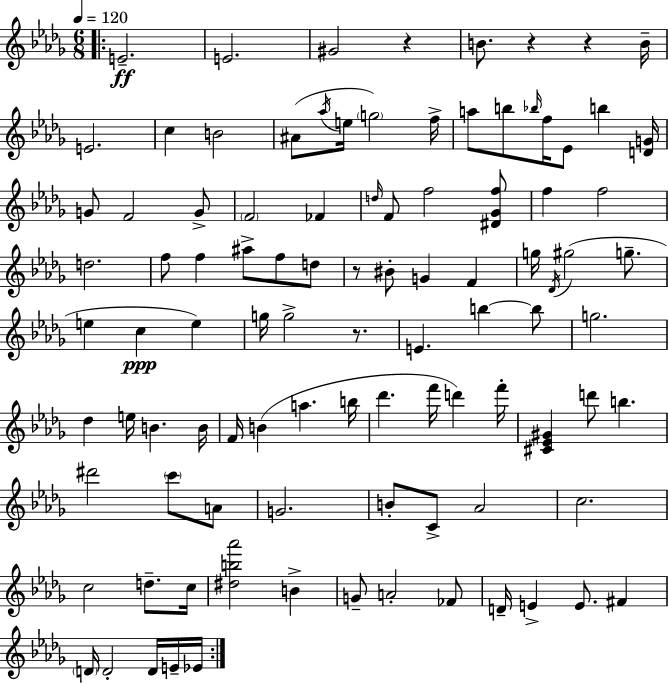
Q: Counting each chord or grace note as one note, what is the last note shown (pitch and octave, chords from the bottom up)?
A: Eb4